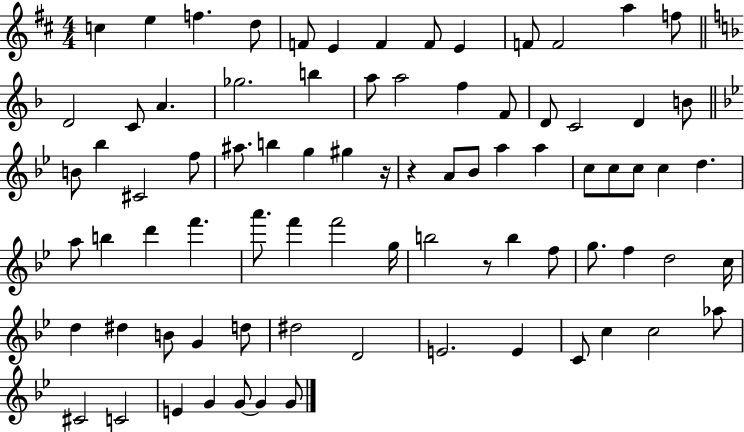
C5/q E5/q F5/q. D5/e F4/e E4/q F4/q F4/e E4/q F4/e F4/h A5/q F5/e D4/h C4/e A4/q. Gb5/h. B5/q A5/e A5/h F5/q F4/e D4/e C4/h D4/q B4/e B4/e Bb5/q C#4/h F5/e A#5/e. B5/q G5/q G#5/q R/s R/q A4/e Bb4/e A5/q A5/q C5/e C5/e C5/e C5/q D5/q. A5/e B5/q D6/q F6/q. A6/e. F6/q F6/h G5/s B5/h R/e B5/q F5/e G5/e. F5/q D5/h C5/s D5/q D#5/q B4/e G4/q D5/e D#5/h D4/h E4/h. E4/q C4/e C5/q C5/h Ab5/e C#4/h C4/h E4/q G4/q G4/e G4/q G4/e